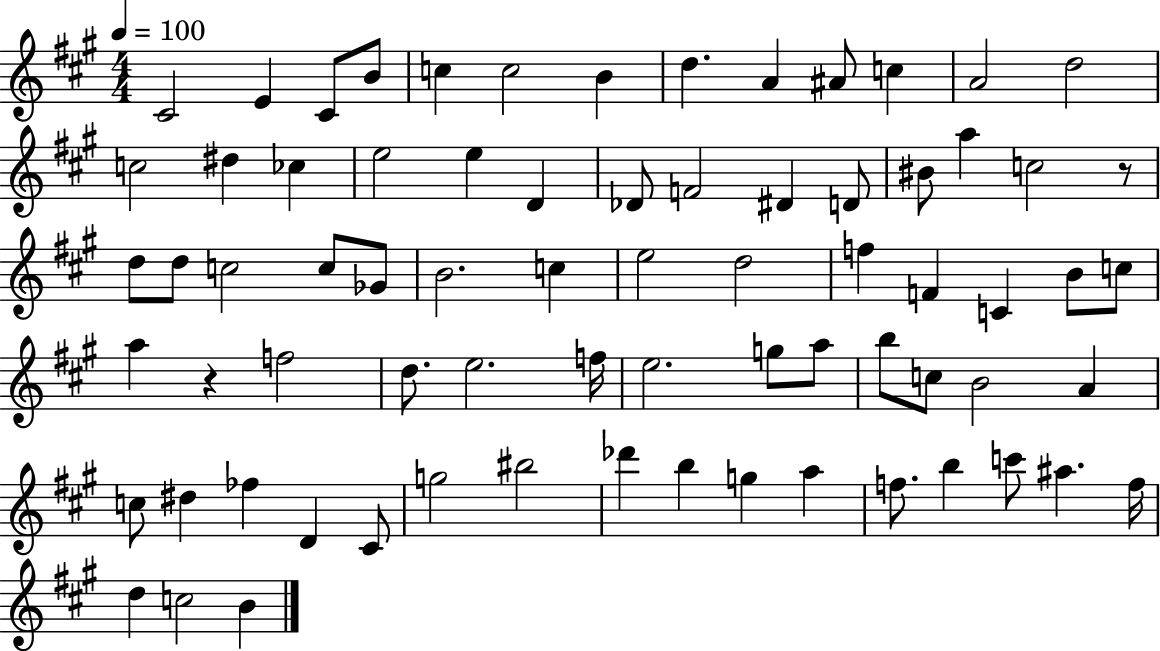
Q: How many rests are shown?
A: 2